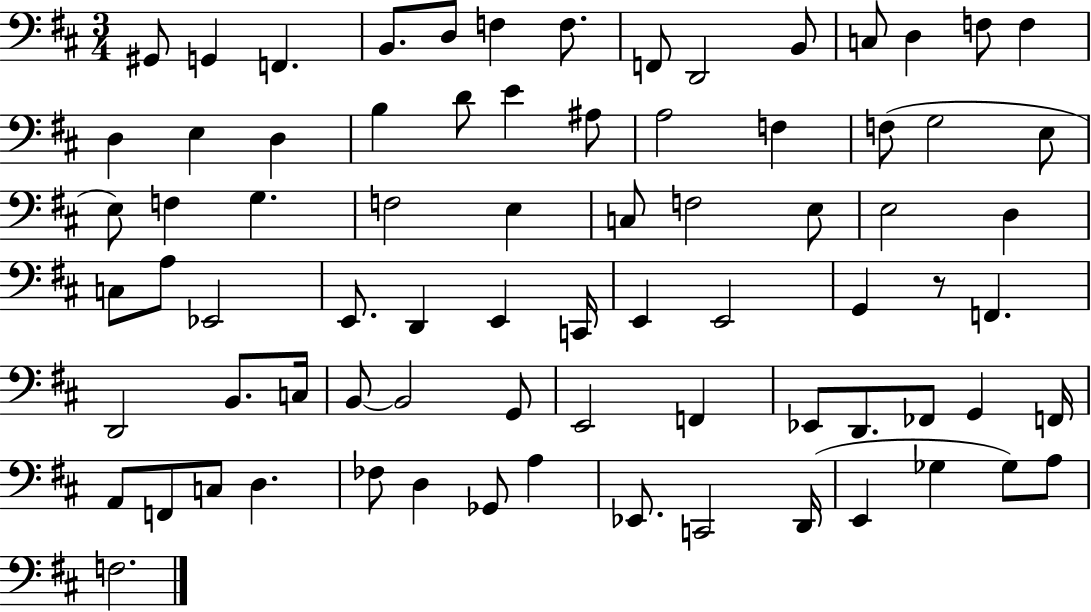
X:1
T:
M:3/4
L:1/8
K:D clef=bass
^G,, =G,,2 =F,,3 | B,,3/2 D, =F,2 =F,3/2 | =F,, D,,4 B,, | =C, D,2 =F, =F,2 |
D,2 E,2 D,2 | B,2 D E2 ^A, | A,4 =F,2 | (=F, G,4 E, |
E,) =F,2 G,3 | =F,4 E,2 | =C, =F,4 E, | E,4 D,2 |
=C, A, _E,,4 | E,,3/2 D,,2 E,,2 =C,,/2 | E,,2 E,,4 | G,,2 z =F,,3 |
D,,4 B,,3/2 =C,/2 | B,,- B,,4 G,, | E,,4 =F,,2 | _E,, D,,3/2 _F,, G,,2 =F,,/2 |
A,, =F,, =C, D,3 | _F, D,2 _G,, A,2 | _E,,3/2 =C,,4 (D,,/2 | E,,2 _G,2 _G,) A, |
=F,6 |]